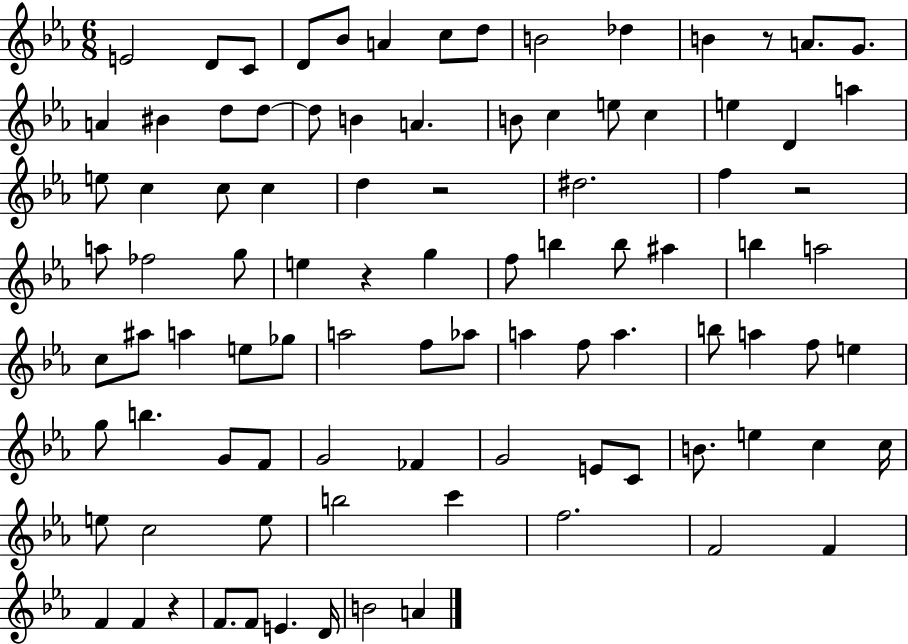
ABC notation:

X:1
T:
M:6/8
L:1/8
K:Eb
=E4 D C | D B =A2 c d | =B4 _d2 | =B2 z =A3/2 G3/2 |
=A2 ^B2 d d- | d =B2 =A3 | =B c2 =e c2 | =e2 D2 =a2 |
=e c2 c c2 | d2 z4 | ^d6 | f2 z4 |
=a _f4 g | =e2 z2 g2 | f =b2 =b ^a2 | =b2 =a4 |
c ^a =a2 =e _g | =a4 f _a | =a2 f =a3 | =b =a2 f =e2 |
g =b3 G F | G4 _F2 | G4 =E C | =B3/2 =e2 c2 c/2 |
=e c4 =e | =b4 c'2 | f6 | F4 F2 |
F2 F2 z2 | F3/2 F =E3 D/2 | =B4 =A2 |]